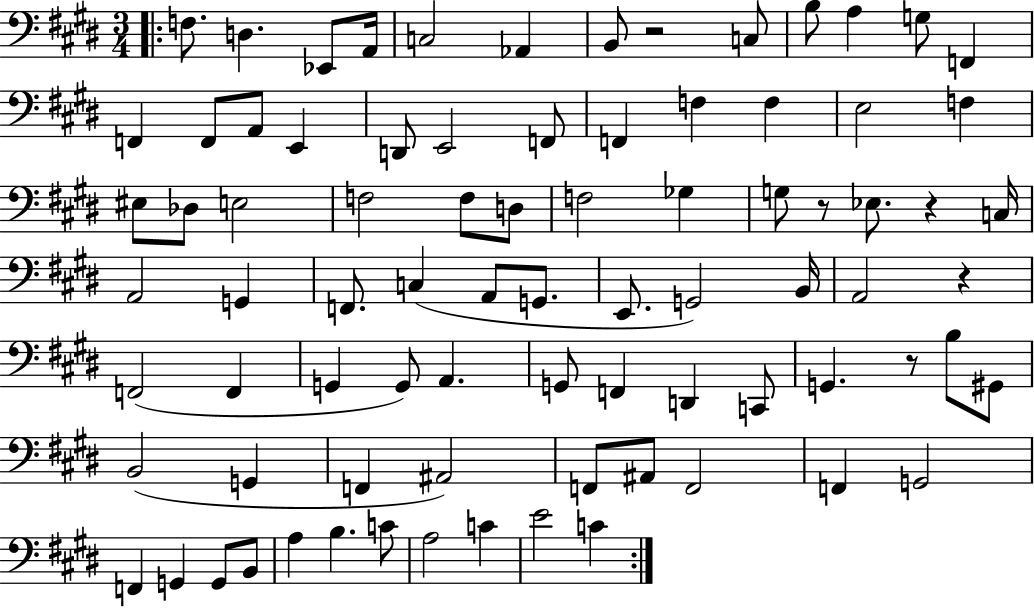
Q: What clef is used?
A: bass